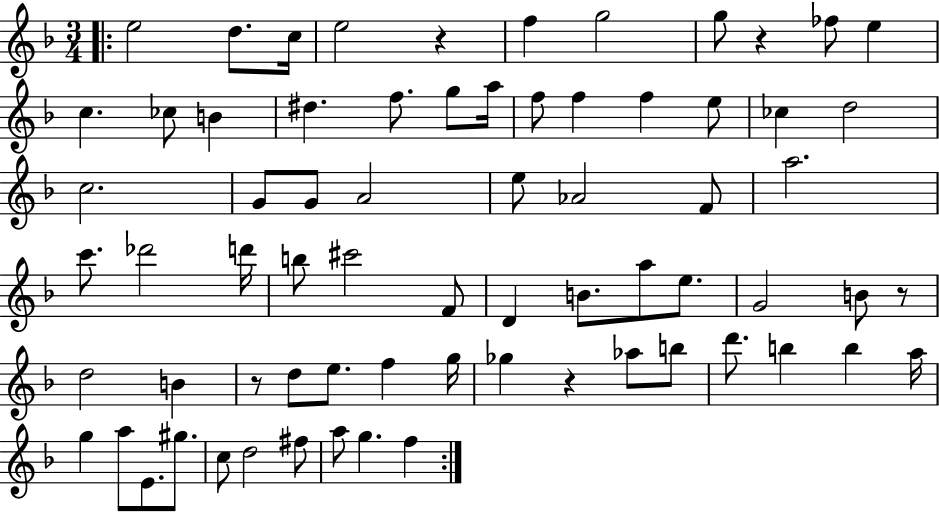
E5/h D5/e. C5/s E5/h R/q F5/q G5/h G5/e R/q Fb5/e E5/q C5/q. Cb5/e B4/q D#5/q. F5/e. G5/e A5/s F5/e F5/q F5/q E5/e Cb5/q D5/h C5/h. G4/e G4/e A4/h E5/e Ab4/h F4/e A5/h. C6/e. Db6/h D6/s B5/e C#6/h F4/e D4/q B4/e. A5/e E5/e. G4/h B4/e R/e D5/h B4/q R/e D5/e E5/e. F5/q G5/s Gb5/q R/q Ab5/e B5/e D6/e. B5/q B5/q A5/s G5/q A5/e E4/e. G#5/e. C5/e D5/h F#5/e A5/e G5/q. F5/q